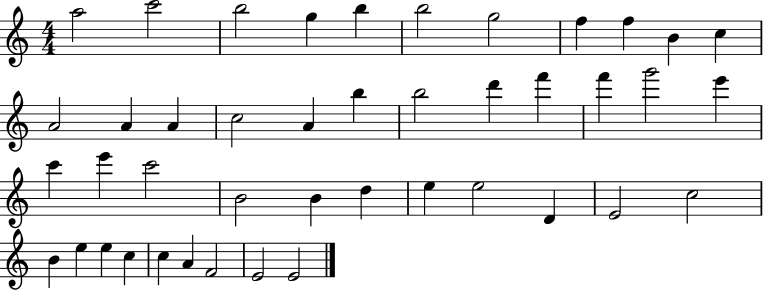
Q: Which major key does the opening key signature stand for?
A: C major